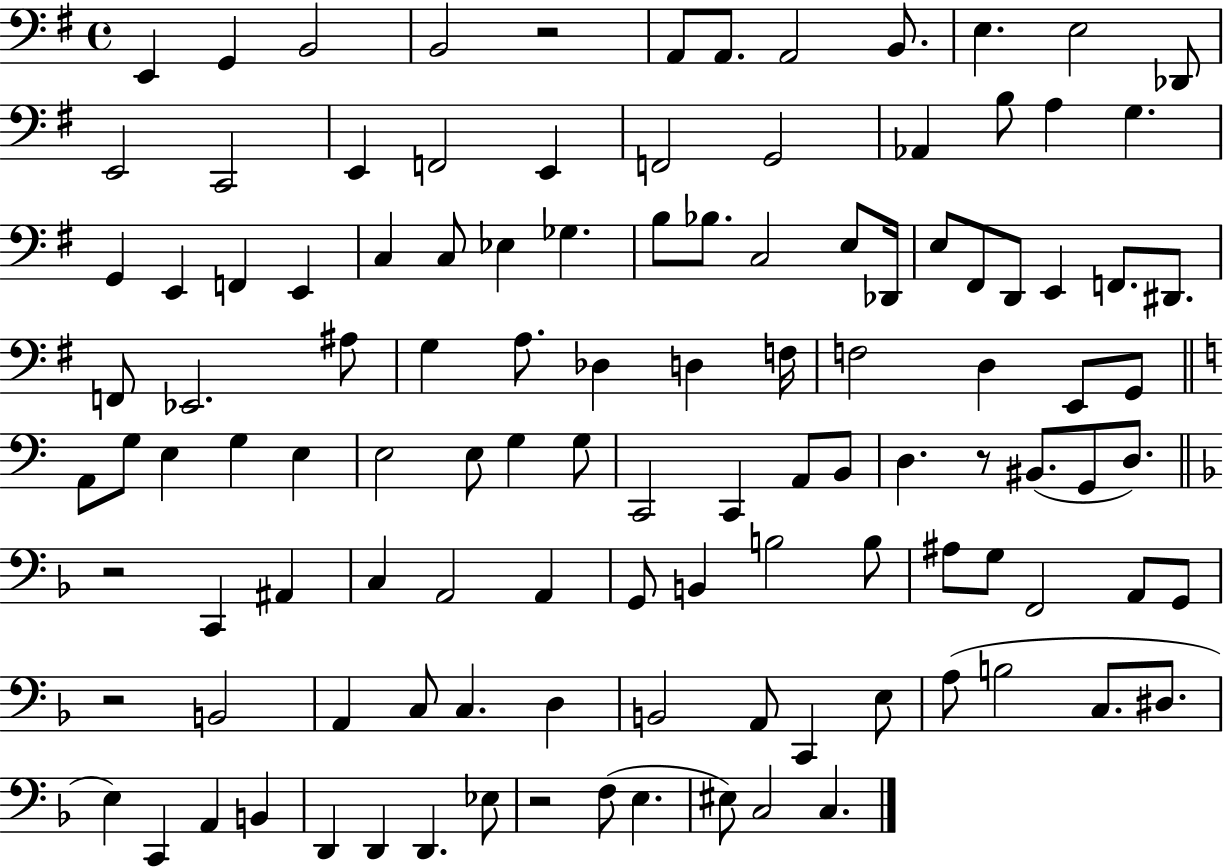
{
  \clef bass
  \time 4/4
  \defaultTimeSignature
  \key g \major
  e,4 g,4 b,2 | b,2 r2 | a,8 a,8. a,2 b,8. | e4. e2 des,8 | \break e,2 c,2 | e,4 f,2 e,4 | f,2 g,2 | aes,4 b8 a4 g4. | \break g,4 e,4 f,4 e,4 | c4 c8 ees4 ges4. | b8 bes8. c2 e8 des,16 | e8 fis,8 d,8 e,4 f,8. dis,8. | \break f,8 ees,2. ais8 | g4 a8. des4 d4 f16 | f2 d4 e,8 g,8 | \bar "||" \break \key a \minor a,8 g8 e4 g4 e4 | e2 e8 g4 g8 | c,2 c,4 a,8 b,8 | d4. r8 bis,8.( g,8 d8.) | \break \bar "||" \break \key f \major r2 c,4 ais,4 | c4 a,2 a,4 | g,8 b,4 b2 b8 | ais8 g8 f,2 a,8 g,8 | \break r2 b,2 | a,4 c8 c4. d4 | b,2 a,8 c,4 e8 | a8( b2 c8. dis8. | \break e4) c,4 a,4 b,4 | d,4 d,4 d,4. ees8 | r2 f8( e4. | eis8) c2 c4. | \break \bar "|."
}